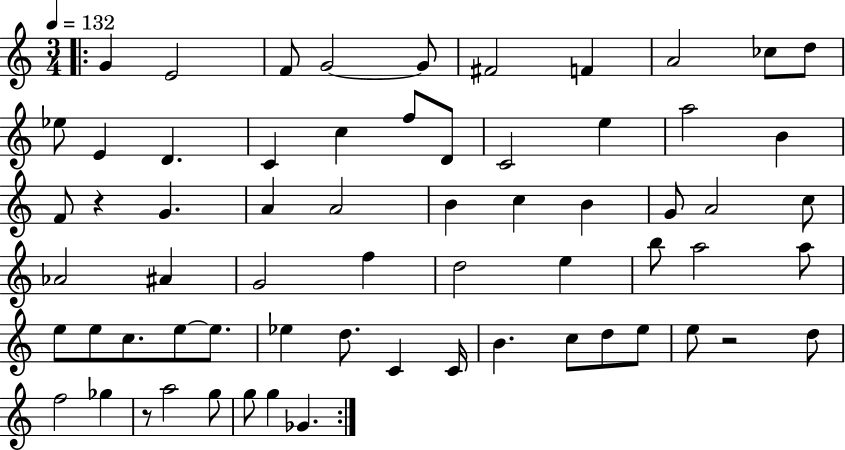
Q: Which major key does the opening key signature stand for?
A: C major